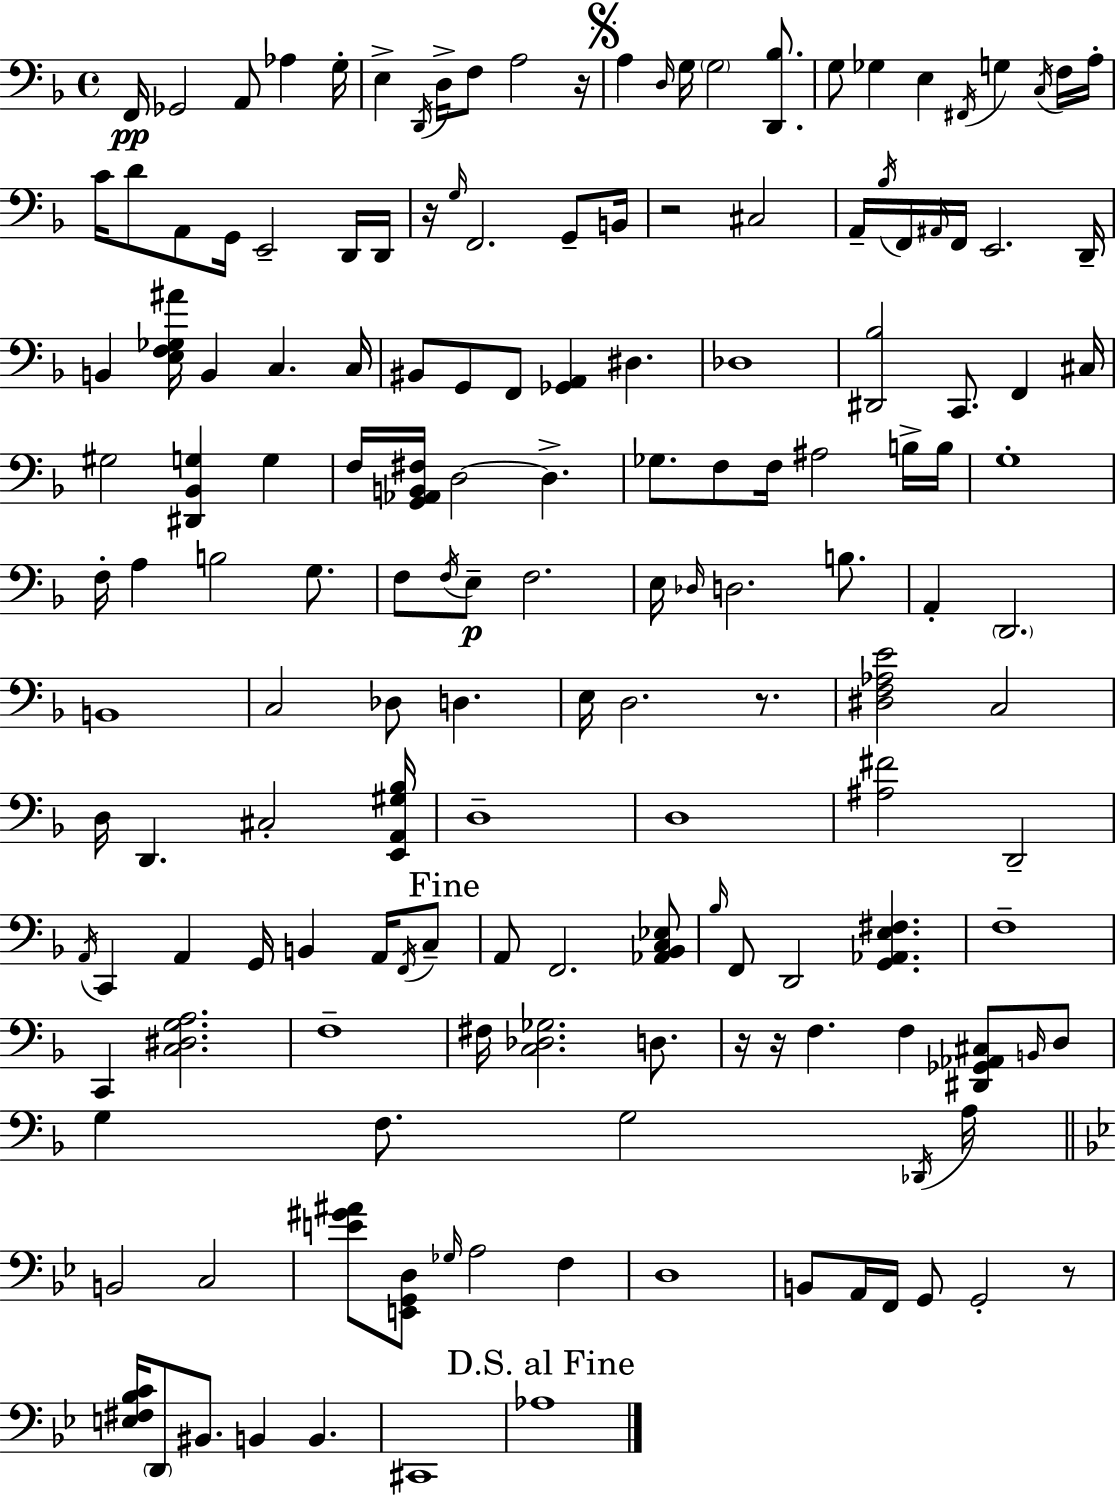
F2/s Gb2/h A2/e Ab3/q G3/s E3/q {D2/s} D3/s F3/e A3/h R/s A3/q {D3/s} G3/s G3/h [D2,Bb3]/e. G3/e Gb3/q E3/q {F#2/s} G3/q {C3/s} F3/s A3/s C4/s D4/e A2/e G2/s E2/h D2/s D2/s R/s {G3/s} F2/h. G2/e B2/s R/h C#3/h A2/s {Bb3/s} F2/s {A#2/s} F2/s E2/h. D2/s B2/q [E3,F3,Gb3,A#4]/s B2/q C3/q. C3/s B#2/e G2/e F2/e [Gb2,A2]/q D#3/q. Db3/w [D#2,Bb3]/h C2/e. F2/q C#3/s G#3/h [D#2,Bb2,G3]/q G3/q F3/s [G2,Ab2,B2,F#3]/s D3/h D3/q. Gb3/e. F3/e F3/s A#3/h B3/s B3/s G3/w F3/s A3/q B3/h G3/e. F3/e {F3/s} E3/e F3/h. E3/s {Db3/s} D3/h. B3/e. A2/q D2/h. B2/w C3/h Db3/e D3/q. E3/s D3/h. R/e. [D#3,F3,Ab3,E4]/h C3/h D3/s D2/q. C#3/h [E2,A2,G#3,Bb3]/s D3/w D3/w [A#3,F#4]/h D2/h {A2/s} C2/q A2/q G2/s B2/q A2/s {F2/s} C3/e A2/e F2/h. [Ab2,Bb2,C3,Eb3]/e {Bb3/s} F2/e D2/h [G2,Ab2,E3,F#3]/q. F3/w C2/q [C3,D#3,G3,A3]/h. F3/w F#3/s [C3,Db3,Gb3]/h. D3/e. R/s R/s F3/q. F3/q [D#2,Gb2,Ab2,C#3]/e {B2/s} D3/e G3/q F3/e. G3/h {Db2/s} A3/s B2/h C3/h [E4,G#4,A#4]/e [E2,G2,D3]/e {Gb3/s} A3/h F3/q D3/w B2/e A2/s F2/s G2/e G2/h R/e [E3,F#3,Bb3,C4]/s D2/e B#2/e. B2/q B2/q. C#2/w Ab3/w